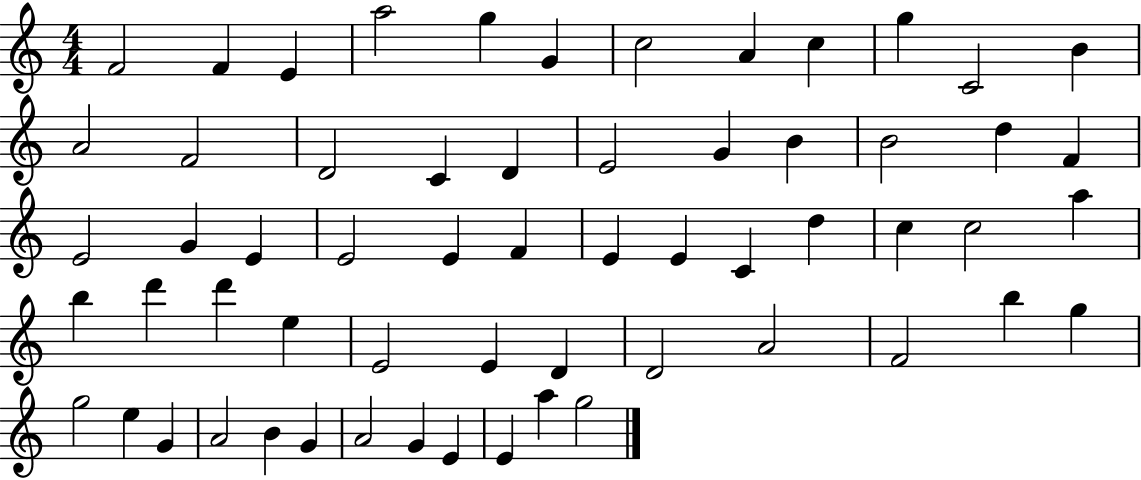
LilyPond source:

{
  \clef treble
  \numericTimeSignature
  \time 4/4
  \key c \major
  f'2 f'4 e'4 | a''2 g''4 g'4 | c''2 a'4 c''4 | g''4 c'2 b'4 | \break a'2 f'2 | d'2 c'4 d'4 | e'2 g'4 b'4 | b'2 d''4 f'4 | \break e'2 g'4 e'4 | e'2 e'4 f'4 | e'4 e'4 c'4 d''4 | c''4 c''2 a''4 | \break b''4 d'''4 d'''4 e''4 | e'2 e'4 d'4 | d'2 a'2 | f'2 b''4 g''4 | \break g''2 e''4 g'4 | a'2 b'4 g'4 | a'2 g'4 e'4 | e'4 a''4 g''2 | \break \bar "|."
}